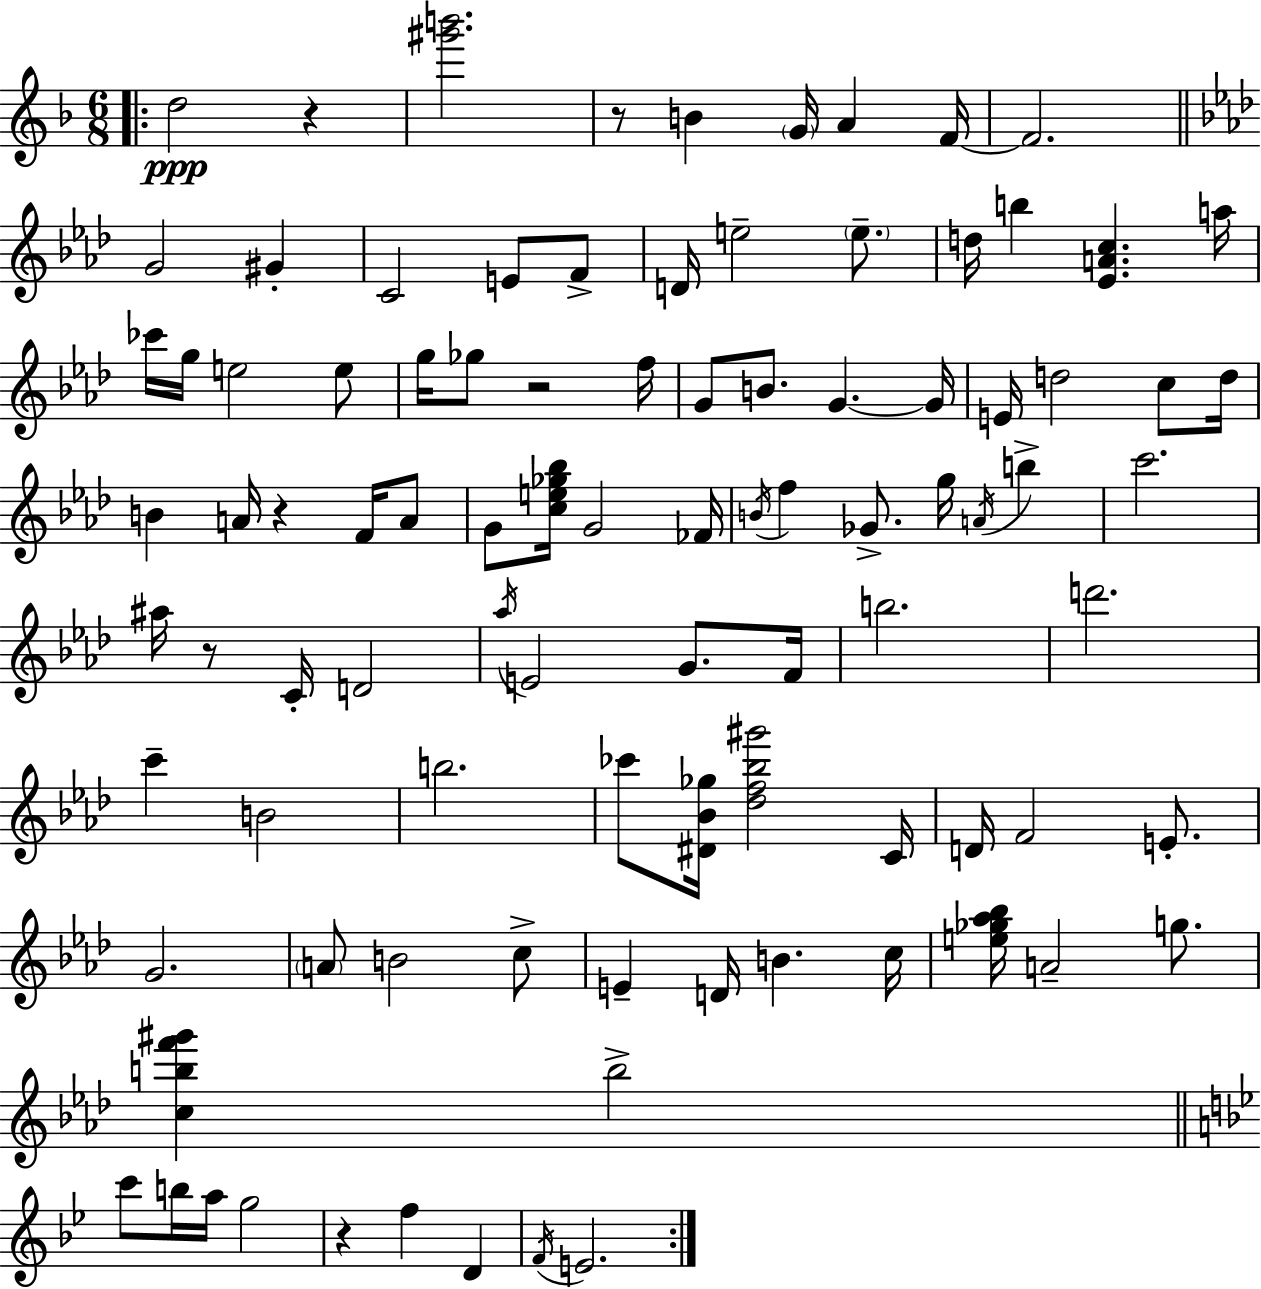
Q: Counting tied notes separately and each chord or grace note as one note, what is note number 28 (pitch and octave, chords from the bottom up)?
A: B4